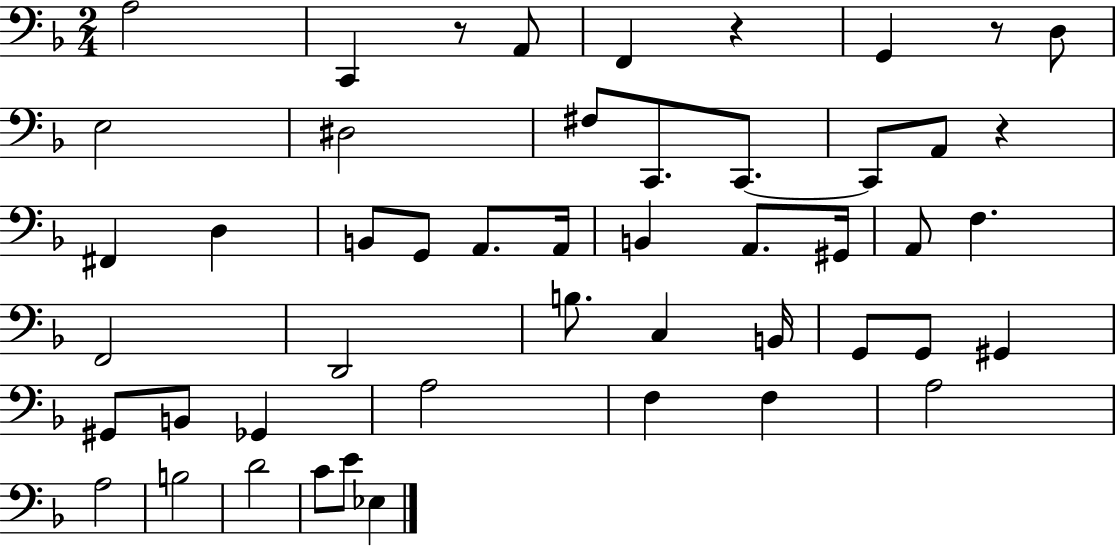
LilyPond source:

{
  \clef bass
  \numericTimeSignature
  \time 2/4
  \key f \major
  a2 | c,4 r8 a,8 | f,4 r4 | g,4 r8 d8 | \break e2 | dis2 | fis8 c,8. c,8.~ | c,8 a,8 r4 | \break fis,4 d4 | b,8 g,8 a,8. a,16 | b,4 a,8. gis,16 | a,8 f4. | \break f,2 | d,2 | b8. c4 b,16 | g,8 g,8 gis,4 | \break gis,8 b,8 ges,4 | a2 | f4 f4 | a2 | \break a2 | b2 | d'2 | c'8 e'8 ees4 | \break \bar "|."
}